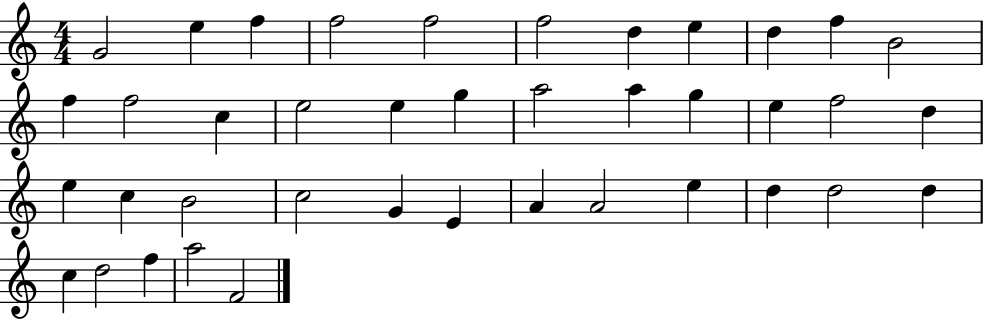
{
  \clef treble
  \numericTimeSignature
  \time 4/4
  \key c \major
  g'2 e''4 f''4 | f''2 f''2 | f''2 d''4 e''4 | d''4 f''4 b'2 | \break f''4 f''2 c''4 | e''2 e''4 g''4 | a''2 a''4 g''4 | e''4 f''2 d''4 | \break e''4 c''4 b'2 | c''2 g'4 e'4 | a'4 a'2 e''4 | d''4 d''2 d''4 | \break c''4 d''2 f''4 | a''2 f'2 | \bar "|."
}